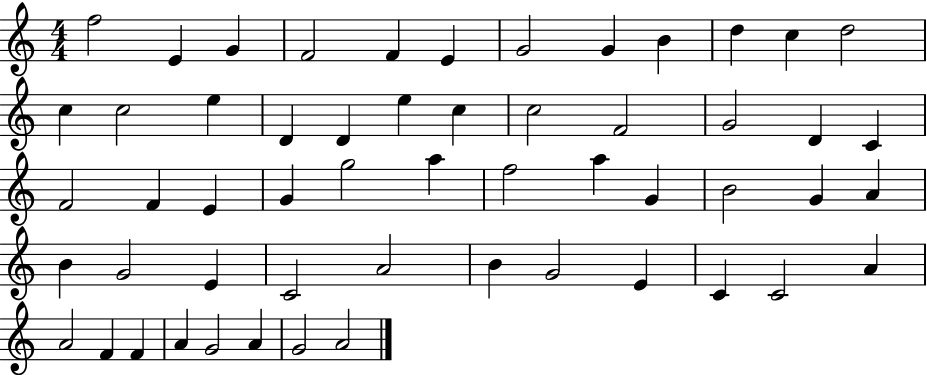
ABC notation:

X:1
T:
M:4/4
L:1/8
K:C
f4 E2 G2 | F4 F2 E2 | G4 G2 B2 | d2 c2 d4 |
c2 c4 e2 | D2 D2 e2 c2 | c4 F4 | G4 D2 C2 |
F4 F2 E2 | G2 g4 a2 | f4 a2 G2 | B4 G2 A2 |
B2 G4 E2 | C4 A4 | B2 G4 E2 | C2 C4 A2 |
A4 F2 F2 | A2 G4 A2 | G4 A4 |]